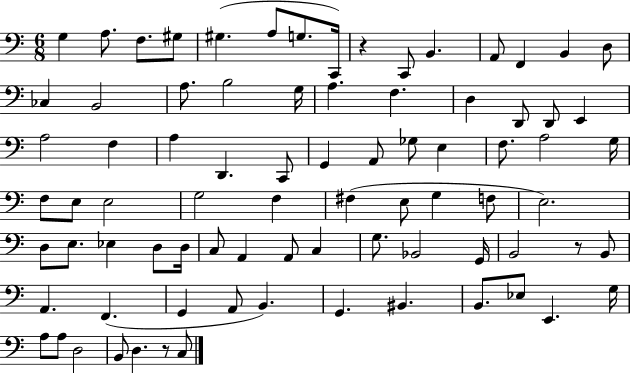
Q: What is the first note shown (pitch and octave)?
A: G3